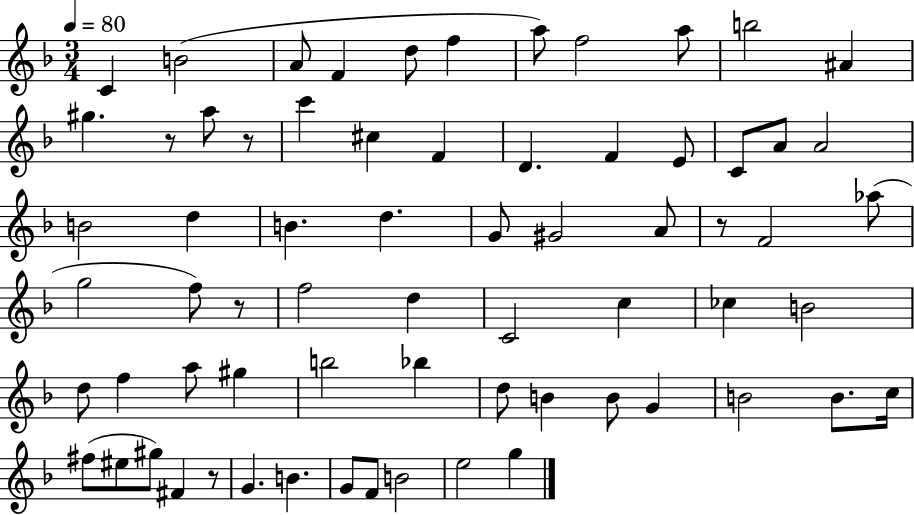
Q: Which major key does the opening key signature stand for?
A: F major